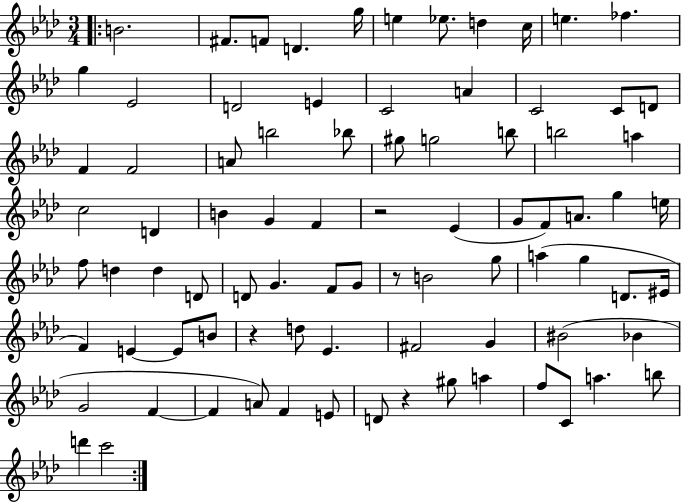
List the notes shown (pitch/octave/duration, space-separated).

B4/h. F#4/e. F4/e D4/q. G5/s E5/q Eb5/e. D5/q C5/s E5/q. Fb5/q. G5/q Eb4/h D4/h E4/q C4/h A4/q C4/h C4/e D4/e F4/q F4/h A4/e B5/h Bb5/e G#5/e G5/h B5/e B5/h A5/q C5/h D4/q B4/q G4/q F4/q R/h Eb4/q G4/e F4/e A4/e. G5/q E5/s F5/e D5/q D5/q D4/e D4/e G4/q. F4/e G4/e R/e B4/h G5/e A5/q G5/q D4/e. E#4/s F4/q E4/q E4/e B4/e R/q D5/e Eb4/q. F#4/h G4/q B#4/h Bb4/q G4/h F4/q F4/q A4/e F4/q E4/e D4/e R/q G#5/e A5/q F5/e C4/e A5/q. B5/e D6/q C6/h